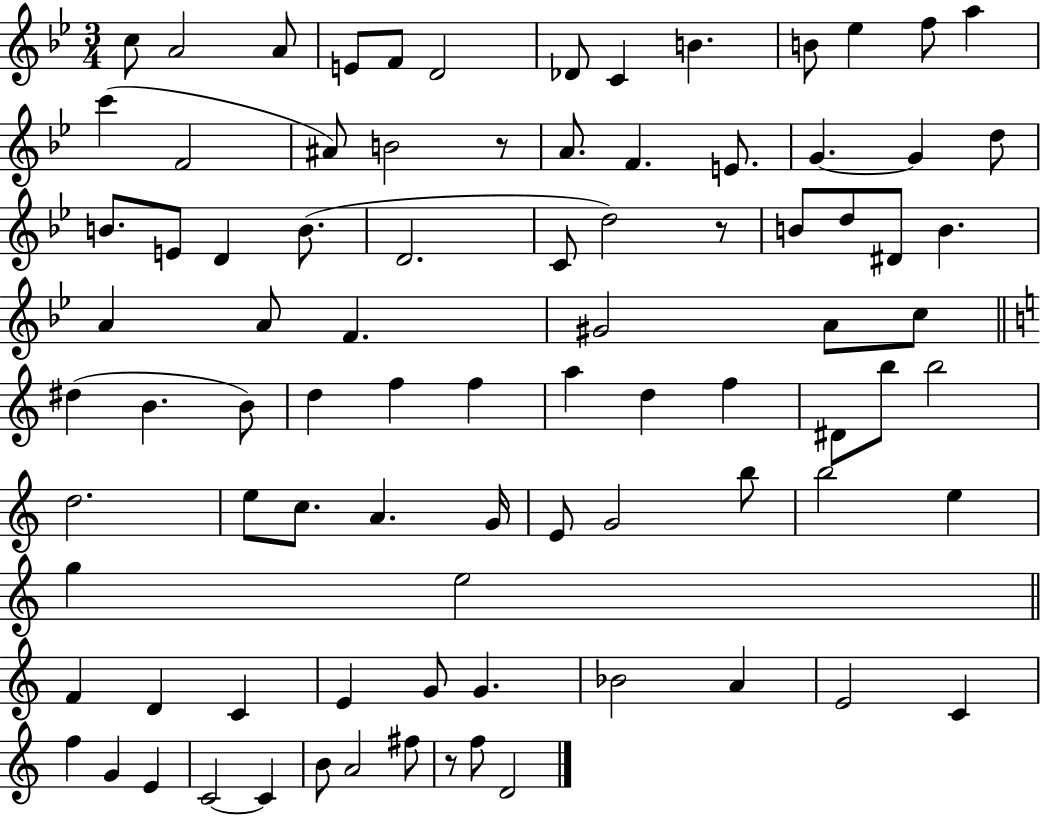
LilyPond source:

{
  \clef treble
  \numericTimeSignature
  \time 3/4
  \key bes \major
  c''8 a'2 a'8 | e'8 f'8 d'2 | des'8 c'4 b'4. | b'8 ees''4 f''8 a''4 | \break c'''4( f'2 | ais'8) b'2 r8 | a'8. f'4. e'8. | g'4.~ g'4 d''8 | \break b'8. e'8 d'4 b'8.( | d'2. | c'8 d''2) r8 | b'8 d''8 dis'8 b'4. | \break a'4 a'8 f'4. | gis'2 a'8 c''8 | \bar "||" \break \key c \major dis''4( b'4. b'8) | d''4 f''4 f''4 | a''4 d''4 f''4 | dis'8 b''8 b''2 | \break d''2. | e''8 c''8. a'4. g'16 | e'8 g'2 b''8 | b''2 e''4 | \break g''4 e''2 | \bar "||" \break \key c \major f'4 d'4 c'4 | e'4 g'8 g'4. | bes'2 a'4 | e'2 c'4 | \break f''4 g'4 e'4 | c'2~ c'4 | b'8 a'2 fis''8 | r8 f''8 d'2 | \break \bar "|."
}